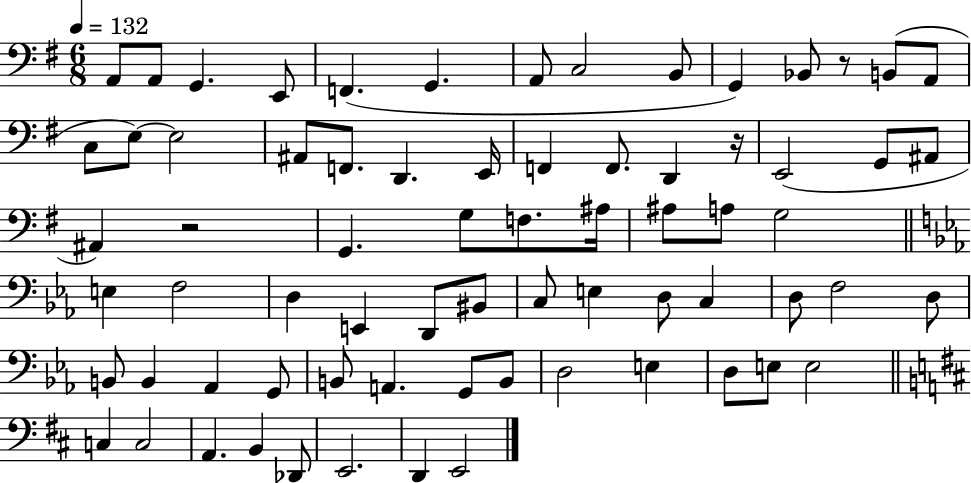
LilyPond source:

{
  \clef bass
  \numericTimeSignature
  \time 6/8
  \key g \major
  \tempo 4 = 132
  a,8 a,8 g,4. e,8 | f,4.( g,4. | a,8 c2 b,8 | g,4) bes,8 r8 b,8( a,8 | \break c8 e8~) e2 | ais,8 f,8. d,4. e,16 | f,4 f,8. d,4 r16 | e,2( g,8 ais,8 | \break ais,4) r2 | g,4. g8 f8. ais16 | ais8 a8 g2 | \bar "||" \break \key ees \major e4 f2 | d4 e,4 d,8 bis,8 | c8 e4 d8 c4 | d8 f2 d8 | \break b,8 b,4 aes,4 g,8 | b,8 a,4. g,8 b,8 | d2 e4 | d8 e8 e2 | \break \bar "||" \break \key d \major c4 c2 | a,4. b,4 des,8 | e,2. | d,4 e,2 | \break \bar "|."
}